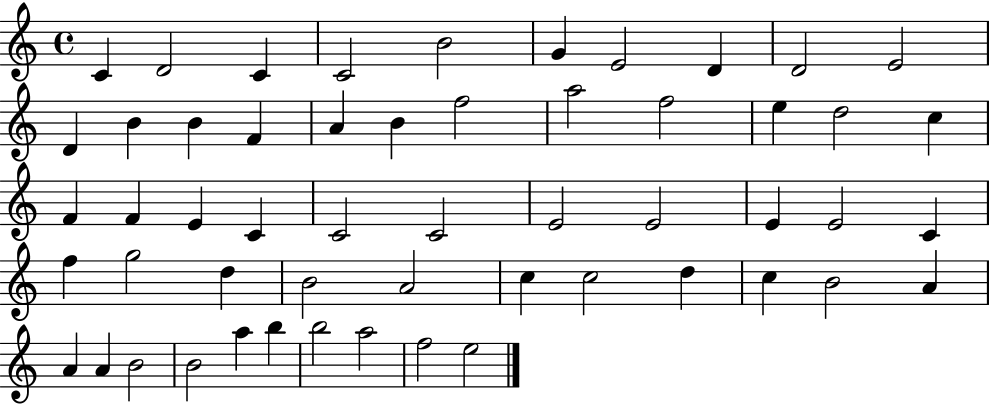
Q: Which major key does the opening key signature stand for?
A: C major